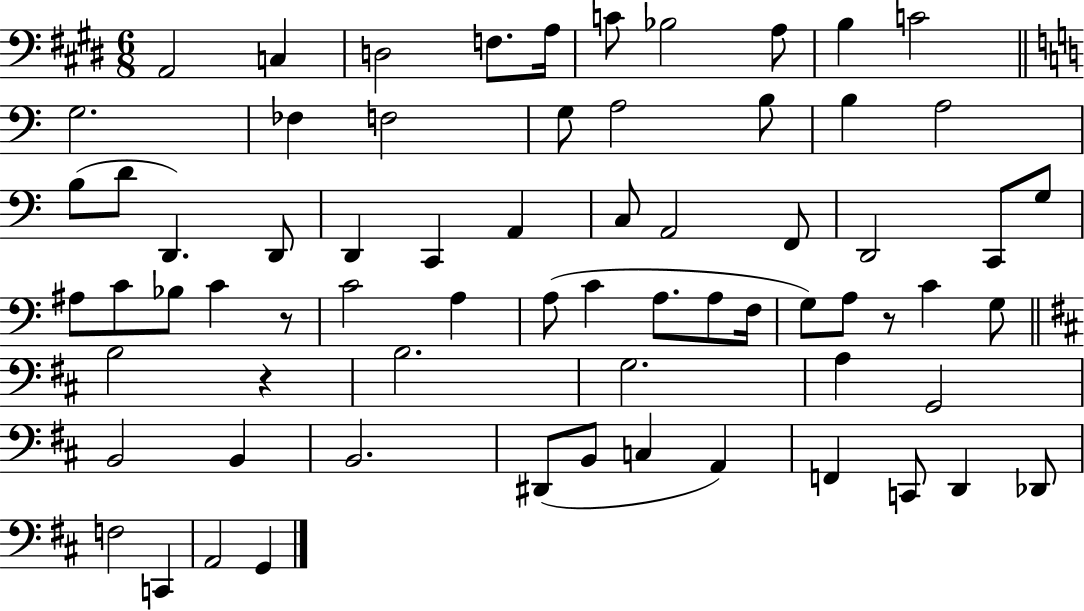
{
  \clef bass
  \numericTimeSignature
  \time 6/8
  \key e \major
  a,2 c4 | d2 f8. a16 | c'8 bes2 a8 | b4 c'2 | \break \bar "||" \break \key a \minor g2. | fes4 f2 | g8 a2 b8 | b4 a2 | \break b8( d'8 d,4.) d,8 | d,4 c,4 a,4 | c8 a,2 f,8 | d,2 c,8 g8 | \break ais8 c'8 bes8 c'4 r8 | c'2 a4 | a8( c'4 a8. a8 f16 | g8) a8 r8 c'4 g8 | \break \bar "||" \break \key d \major b2 r4 | b2. | g2. | a4 g,2 | \break b,2 b,4 | b,2. | dis,8( b,8 c4 a,4) | f,4 c,8 d,4 des,8 | \break f2 c,4 | a,2 g,4 | \bar "|."
}